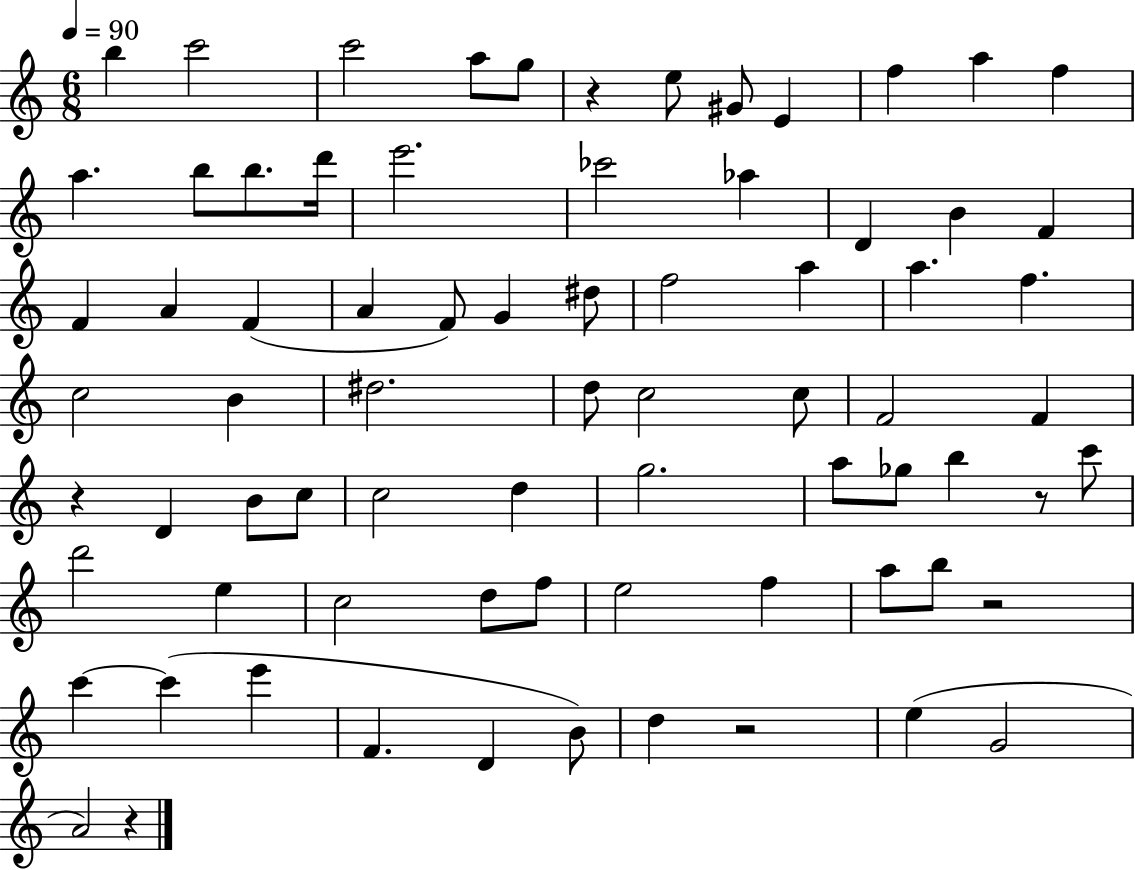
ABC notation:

X:1
T:
M:6/8
L:1/8
Q:1/4=90
K:C
b2 c'4 | c'4 a g | z2 e ^G E2 | f2 a2 f2 |
a3 b b3/2 d'/2 | e'6 | _c'4 _a2 | D2 B2 F2 |
F2 A2 (F2 | A2 F) G2 ^d | f4 a2 | a3 f3 |
c4 B2 | ^d6 | d c4 c | F4 F2 |
z2 D2 B c | c4 d2 | g6 | a _g b2 z c' |
d'4 e2 | c4 d f | e4 f2 | a b z4 |
c'2- (c'2 e'2 | F3 D2 B) | d2 z4 | (e2 G4 |
A4) z2 |]